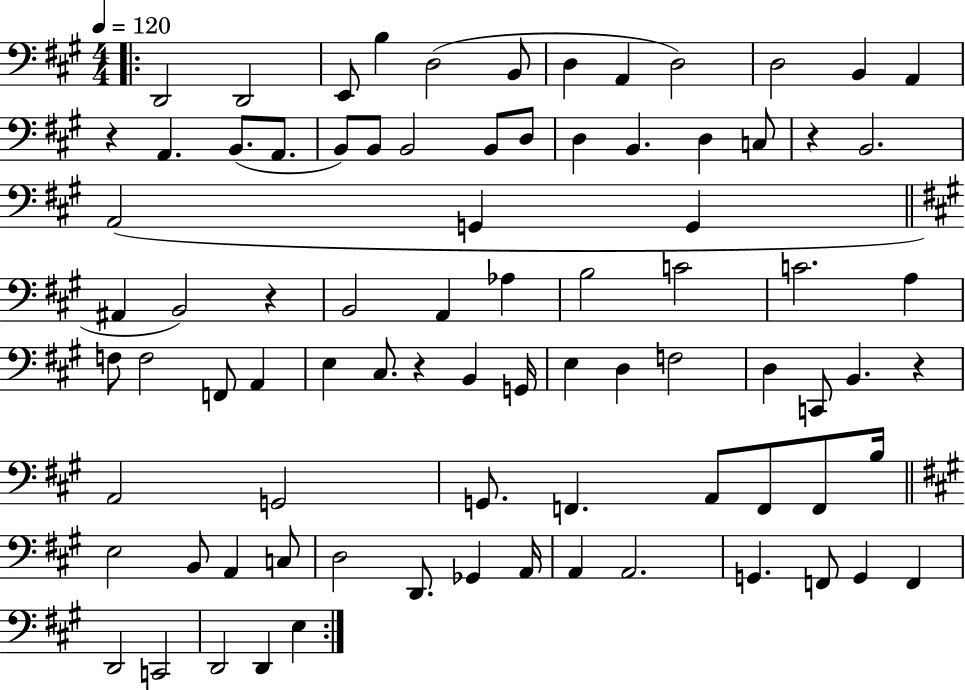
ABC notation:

X:1
T:
M:4/4
L:1/8
Q:1/4=120
K:A clef=bass
|: D,,4 D,,4 | E,, B,2 (D,4 B,, | D,2 A,,2 D,4) | D,4 B,,2 A,,2 |
z2 A,,3 (B,,3/2 A,,3/2 | B,,) B,, B,,4 B,, D, | D,2 B,,3 D,2 =C, | z2 B,,6 |
(A,,4 =G,,2 =G,,2 ||
K:A clef=bass
^A,,2 B,,4) z2 | B,,4 A,,2 _A,2 | B,4 =C4 | =C6 A,2 |
=F, =F,4 =F,, A,,2 | E,2 C,3/2 z2 B,,2 =G,,/2 | E,2 D,2 =F,4 | D,2 =C,, B,,3 z2 |
A,,4 =G,,4 | =G,,3/2 =F,,3 A,, =F,, =F,, B,/2 ||
K:A clef=bass
E,4 B,, A,,2 =C, | D,4 D,,3/2 _G,,2 A,,/2 | A,,2 A,,6 | =G,,3 =F,, =G,,2 =F,,2 |
D,,4 =C,,4 | D,,4 D,,2 E,2 :|